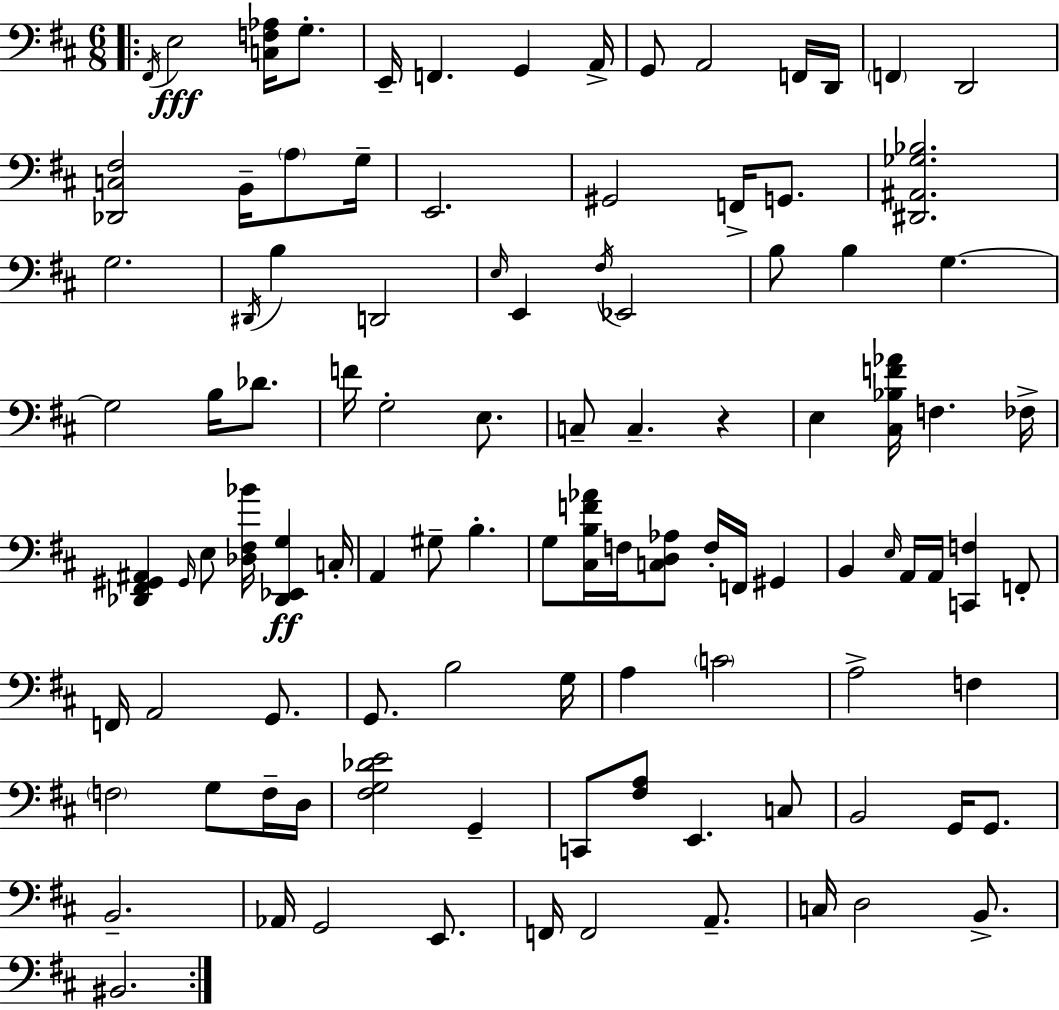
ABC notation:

X:1
T:
M:6/8
L:1/8
K:D clef=bass
|: {/F,,/2} !fff!E,4 [=C,=F,_A,]/2 .G,3/2 | !tenuto!E,,/2 =F,,3 G,,2 !accent!A,,/2 | G,, A,,4 =F,,/2 D,,/2 | =F,,2 D,,4 |
[_D,,=C,F,]4 !tenuto!B,,/2 A, !tenuto!G,/2 | E,,6 | ^G,,4 !accent!=F,,/2 =G,,3/2 | [^D,,^A,,_G,_B,]6 |
G,6 | {/^D,,/2} B,2 =D,,4 | {E,/2} E,,2 {/F,/2} _E,,4 | B, B,2 G,3- |
G,4 B,/2 _D3/2 | =F/2 .G,4 E,3/2 | !tenuto!=C, !tenuto!=C,3 z2 | E,2 [C,_B,=F_A]/2 =F,3 !accent!_F,/2 |
[_D,,F,,^G,,^A,,]2 {^G,,/2} E, [_D,F,_B]/2 !ff![_D,,_E,,=G,]2 .=C,/2 | A,,2 !tenuto!^G, .B,3 | G, [C,B,=F_A]/2 =F,/2 [=C,D,_A,] .=F,/2 =F,,/2 ^G,,2 | B,,2 {E,/2} A,,/2 A,,/2 [=C,,=F,]2 .=F,, |
=F,,/2 A,,4 G,,3/2 | G,,3/2 B,4 G,/2 | A,2 =C4 | !accent!A,4 =F,2 |
=F,4 G, !tenuto!=F,/2 D,/2 | [F,G,_DE]4 !tenuto!G,,2 | =C,, [F,A,] E,,3 =C, | B,,4 G,,/2 G,,3/2 |
!tenuto!B,,6 | _A,,/2 G,,4 E,,3/2 | =F,,/2 =F,,4 !tenuto!A,,3/2 | =C,/2 D,4 !accent!B,,3/2 |
^B,,6 :|